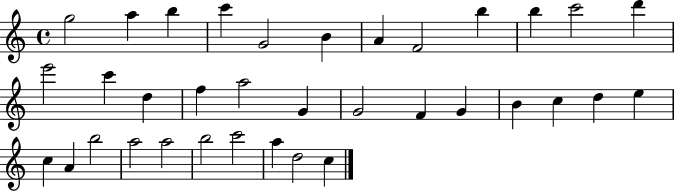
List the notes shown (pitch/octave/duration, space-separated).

G5/h A5/q B5/q C6/q G4/h B4/q A4/q F4/h B5/q B5/q C6/h D6/q E6/h C6/q D5/q F5/q A5/h G4/q G4/h F4/q G4/q B4/q C5/q D5/q E5/q C5/q A4/q B5/h A5/h A5/h B5/h C6/h A5/q D5/h C5/q